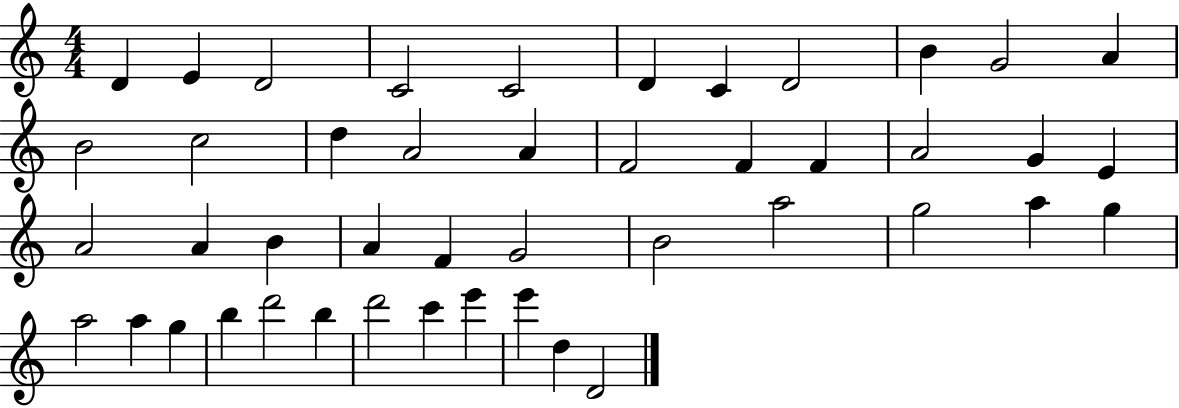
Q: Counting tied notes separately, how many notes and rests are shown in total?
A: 45